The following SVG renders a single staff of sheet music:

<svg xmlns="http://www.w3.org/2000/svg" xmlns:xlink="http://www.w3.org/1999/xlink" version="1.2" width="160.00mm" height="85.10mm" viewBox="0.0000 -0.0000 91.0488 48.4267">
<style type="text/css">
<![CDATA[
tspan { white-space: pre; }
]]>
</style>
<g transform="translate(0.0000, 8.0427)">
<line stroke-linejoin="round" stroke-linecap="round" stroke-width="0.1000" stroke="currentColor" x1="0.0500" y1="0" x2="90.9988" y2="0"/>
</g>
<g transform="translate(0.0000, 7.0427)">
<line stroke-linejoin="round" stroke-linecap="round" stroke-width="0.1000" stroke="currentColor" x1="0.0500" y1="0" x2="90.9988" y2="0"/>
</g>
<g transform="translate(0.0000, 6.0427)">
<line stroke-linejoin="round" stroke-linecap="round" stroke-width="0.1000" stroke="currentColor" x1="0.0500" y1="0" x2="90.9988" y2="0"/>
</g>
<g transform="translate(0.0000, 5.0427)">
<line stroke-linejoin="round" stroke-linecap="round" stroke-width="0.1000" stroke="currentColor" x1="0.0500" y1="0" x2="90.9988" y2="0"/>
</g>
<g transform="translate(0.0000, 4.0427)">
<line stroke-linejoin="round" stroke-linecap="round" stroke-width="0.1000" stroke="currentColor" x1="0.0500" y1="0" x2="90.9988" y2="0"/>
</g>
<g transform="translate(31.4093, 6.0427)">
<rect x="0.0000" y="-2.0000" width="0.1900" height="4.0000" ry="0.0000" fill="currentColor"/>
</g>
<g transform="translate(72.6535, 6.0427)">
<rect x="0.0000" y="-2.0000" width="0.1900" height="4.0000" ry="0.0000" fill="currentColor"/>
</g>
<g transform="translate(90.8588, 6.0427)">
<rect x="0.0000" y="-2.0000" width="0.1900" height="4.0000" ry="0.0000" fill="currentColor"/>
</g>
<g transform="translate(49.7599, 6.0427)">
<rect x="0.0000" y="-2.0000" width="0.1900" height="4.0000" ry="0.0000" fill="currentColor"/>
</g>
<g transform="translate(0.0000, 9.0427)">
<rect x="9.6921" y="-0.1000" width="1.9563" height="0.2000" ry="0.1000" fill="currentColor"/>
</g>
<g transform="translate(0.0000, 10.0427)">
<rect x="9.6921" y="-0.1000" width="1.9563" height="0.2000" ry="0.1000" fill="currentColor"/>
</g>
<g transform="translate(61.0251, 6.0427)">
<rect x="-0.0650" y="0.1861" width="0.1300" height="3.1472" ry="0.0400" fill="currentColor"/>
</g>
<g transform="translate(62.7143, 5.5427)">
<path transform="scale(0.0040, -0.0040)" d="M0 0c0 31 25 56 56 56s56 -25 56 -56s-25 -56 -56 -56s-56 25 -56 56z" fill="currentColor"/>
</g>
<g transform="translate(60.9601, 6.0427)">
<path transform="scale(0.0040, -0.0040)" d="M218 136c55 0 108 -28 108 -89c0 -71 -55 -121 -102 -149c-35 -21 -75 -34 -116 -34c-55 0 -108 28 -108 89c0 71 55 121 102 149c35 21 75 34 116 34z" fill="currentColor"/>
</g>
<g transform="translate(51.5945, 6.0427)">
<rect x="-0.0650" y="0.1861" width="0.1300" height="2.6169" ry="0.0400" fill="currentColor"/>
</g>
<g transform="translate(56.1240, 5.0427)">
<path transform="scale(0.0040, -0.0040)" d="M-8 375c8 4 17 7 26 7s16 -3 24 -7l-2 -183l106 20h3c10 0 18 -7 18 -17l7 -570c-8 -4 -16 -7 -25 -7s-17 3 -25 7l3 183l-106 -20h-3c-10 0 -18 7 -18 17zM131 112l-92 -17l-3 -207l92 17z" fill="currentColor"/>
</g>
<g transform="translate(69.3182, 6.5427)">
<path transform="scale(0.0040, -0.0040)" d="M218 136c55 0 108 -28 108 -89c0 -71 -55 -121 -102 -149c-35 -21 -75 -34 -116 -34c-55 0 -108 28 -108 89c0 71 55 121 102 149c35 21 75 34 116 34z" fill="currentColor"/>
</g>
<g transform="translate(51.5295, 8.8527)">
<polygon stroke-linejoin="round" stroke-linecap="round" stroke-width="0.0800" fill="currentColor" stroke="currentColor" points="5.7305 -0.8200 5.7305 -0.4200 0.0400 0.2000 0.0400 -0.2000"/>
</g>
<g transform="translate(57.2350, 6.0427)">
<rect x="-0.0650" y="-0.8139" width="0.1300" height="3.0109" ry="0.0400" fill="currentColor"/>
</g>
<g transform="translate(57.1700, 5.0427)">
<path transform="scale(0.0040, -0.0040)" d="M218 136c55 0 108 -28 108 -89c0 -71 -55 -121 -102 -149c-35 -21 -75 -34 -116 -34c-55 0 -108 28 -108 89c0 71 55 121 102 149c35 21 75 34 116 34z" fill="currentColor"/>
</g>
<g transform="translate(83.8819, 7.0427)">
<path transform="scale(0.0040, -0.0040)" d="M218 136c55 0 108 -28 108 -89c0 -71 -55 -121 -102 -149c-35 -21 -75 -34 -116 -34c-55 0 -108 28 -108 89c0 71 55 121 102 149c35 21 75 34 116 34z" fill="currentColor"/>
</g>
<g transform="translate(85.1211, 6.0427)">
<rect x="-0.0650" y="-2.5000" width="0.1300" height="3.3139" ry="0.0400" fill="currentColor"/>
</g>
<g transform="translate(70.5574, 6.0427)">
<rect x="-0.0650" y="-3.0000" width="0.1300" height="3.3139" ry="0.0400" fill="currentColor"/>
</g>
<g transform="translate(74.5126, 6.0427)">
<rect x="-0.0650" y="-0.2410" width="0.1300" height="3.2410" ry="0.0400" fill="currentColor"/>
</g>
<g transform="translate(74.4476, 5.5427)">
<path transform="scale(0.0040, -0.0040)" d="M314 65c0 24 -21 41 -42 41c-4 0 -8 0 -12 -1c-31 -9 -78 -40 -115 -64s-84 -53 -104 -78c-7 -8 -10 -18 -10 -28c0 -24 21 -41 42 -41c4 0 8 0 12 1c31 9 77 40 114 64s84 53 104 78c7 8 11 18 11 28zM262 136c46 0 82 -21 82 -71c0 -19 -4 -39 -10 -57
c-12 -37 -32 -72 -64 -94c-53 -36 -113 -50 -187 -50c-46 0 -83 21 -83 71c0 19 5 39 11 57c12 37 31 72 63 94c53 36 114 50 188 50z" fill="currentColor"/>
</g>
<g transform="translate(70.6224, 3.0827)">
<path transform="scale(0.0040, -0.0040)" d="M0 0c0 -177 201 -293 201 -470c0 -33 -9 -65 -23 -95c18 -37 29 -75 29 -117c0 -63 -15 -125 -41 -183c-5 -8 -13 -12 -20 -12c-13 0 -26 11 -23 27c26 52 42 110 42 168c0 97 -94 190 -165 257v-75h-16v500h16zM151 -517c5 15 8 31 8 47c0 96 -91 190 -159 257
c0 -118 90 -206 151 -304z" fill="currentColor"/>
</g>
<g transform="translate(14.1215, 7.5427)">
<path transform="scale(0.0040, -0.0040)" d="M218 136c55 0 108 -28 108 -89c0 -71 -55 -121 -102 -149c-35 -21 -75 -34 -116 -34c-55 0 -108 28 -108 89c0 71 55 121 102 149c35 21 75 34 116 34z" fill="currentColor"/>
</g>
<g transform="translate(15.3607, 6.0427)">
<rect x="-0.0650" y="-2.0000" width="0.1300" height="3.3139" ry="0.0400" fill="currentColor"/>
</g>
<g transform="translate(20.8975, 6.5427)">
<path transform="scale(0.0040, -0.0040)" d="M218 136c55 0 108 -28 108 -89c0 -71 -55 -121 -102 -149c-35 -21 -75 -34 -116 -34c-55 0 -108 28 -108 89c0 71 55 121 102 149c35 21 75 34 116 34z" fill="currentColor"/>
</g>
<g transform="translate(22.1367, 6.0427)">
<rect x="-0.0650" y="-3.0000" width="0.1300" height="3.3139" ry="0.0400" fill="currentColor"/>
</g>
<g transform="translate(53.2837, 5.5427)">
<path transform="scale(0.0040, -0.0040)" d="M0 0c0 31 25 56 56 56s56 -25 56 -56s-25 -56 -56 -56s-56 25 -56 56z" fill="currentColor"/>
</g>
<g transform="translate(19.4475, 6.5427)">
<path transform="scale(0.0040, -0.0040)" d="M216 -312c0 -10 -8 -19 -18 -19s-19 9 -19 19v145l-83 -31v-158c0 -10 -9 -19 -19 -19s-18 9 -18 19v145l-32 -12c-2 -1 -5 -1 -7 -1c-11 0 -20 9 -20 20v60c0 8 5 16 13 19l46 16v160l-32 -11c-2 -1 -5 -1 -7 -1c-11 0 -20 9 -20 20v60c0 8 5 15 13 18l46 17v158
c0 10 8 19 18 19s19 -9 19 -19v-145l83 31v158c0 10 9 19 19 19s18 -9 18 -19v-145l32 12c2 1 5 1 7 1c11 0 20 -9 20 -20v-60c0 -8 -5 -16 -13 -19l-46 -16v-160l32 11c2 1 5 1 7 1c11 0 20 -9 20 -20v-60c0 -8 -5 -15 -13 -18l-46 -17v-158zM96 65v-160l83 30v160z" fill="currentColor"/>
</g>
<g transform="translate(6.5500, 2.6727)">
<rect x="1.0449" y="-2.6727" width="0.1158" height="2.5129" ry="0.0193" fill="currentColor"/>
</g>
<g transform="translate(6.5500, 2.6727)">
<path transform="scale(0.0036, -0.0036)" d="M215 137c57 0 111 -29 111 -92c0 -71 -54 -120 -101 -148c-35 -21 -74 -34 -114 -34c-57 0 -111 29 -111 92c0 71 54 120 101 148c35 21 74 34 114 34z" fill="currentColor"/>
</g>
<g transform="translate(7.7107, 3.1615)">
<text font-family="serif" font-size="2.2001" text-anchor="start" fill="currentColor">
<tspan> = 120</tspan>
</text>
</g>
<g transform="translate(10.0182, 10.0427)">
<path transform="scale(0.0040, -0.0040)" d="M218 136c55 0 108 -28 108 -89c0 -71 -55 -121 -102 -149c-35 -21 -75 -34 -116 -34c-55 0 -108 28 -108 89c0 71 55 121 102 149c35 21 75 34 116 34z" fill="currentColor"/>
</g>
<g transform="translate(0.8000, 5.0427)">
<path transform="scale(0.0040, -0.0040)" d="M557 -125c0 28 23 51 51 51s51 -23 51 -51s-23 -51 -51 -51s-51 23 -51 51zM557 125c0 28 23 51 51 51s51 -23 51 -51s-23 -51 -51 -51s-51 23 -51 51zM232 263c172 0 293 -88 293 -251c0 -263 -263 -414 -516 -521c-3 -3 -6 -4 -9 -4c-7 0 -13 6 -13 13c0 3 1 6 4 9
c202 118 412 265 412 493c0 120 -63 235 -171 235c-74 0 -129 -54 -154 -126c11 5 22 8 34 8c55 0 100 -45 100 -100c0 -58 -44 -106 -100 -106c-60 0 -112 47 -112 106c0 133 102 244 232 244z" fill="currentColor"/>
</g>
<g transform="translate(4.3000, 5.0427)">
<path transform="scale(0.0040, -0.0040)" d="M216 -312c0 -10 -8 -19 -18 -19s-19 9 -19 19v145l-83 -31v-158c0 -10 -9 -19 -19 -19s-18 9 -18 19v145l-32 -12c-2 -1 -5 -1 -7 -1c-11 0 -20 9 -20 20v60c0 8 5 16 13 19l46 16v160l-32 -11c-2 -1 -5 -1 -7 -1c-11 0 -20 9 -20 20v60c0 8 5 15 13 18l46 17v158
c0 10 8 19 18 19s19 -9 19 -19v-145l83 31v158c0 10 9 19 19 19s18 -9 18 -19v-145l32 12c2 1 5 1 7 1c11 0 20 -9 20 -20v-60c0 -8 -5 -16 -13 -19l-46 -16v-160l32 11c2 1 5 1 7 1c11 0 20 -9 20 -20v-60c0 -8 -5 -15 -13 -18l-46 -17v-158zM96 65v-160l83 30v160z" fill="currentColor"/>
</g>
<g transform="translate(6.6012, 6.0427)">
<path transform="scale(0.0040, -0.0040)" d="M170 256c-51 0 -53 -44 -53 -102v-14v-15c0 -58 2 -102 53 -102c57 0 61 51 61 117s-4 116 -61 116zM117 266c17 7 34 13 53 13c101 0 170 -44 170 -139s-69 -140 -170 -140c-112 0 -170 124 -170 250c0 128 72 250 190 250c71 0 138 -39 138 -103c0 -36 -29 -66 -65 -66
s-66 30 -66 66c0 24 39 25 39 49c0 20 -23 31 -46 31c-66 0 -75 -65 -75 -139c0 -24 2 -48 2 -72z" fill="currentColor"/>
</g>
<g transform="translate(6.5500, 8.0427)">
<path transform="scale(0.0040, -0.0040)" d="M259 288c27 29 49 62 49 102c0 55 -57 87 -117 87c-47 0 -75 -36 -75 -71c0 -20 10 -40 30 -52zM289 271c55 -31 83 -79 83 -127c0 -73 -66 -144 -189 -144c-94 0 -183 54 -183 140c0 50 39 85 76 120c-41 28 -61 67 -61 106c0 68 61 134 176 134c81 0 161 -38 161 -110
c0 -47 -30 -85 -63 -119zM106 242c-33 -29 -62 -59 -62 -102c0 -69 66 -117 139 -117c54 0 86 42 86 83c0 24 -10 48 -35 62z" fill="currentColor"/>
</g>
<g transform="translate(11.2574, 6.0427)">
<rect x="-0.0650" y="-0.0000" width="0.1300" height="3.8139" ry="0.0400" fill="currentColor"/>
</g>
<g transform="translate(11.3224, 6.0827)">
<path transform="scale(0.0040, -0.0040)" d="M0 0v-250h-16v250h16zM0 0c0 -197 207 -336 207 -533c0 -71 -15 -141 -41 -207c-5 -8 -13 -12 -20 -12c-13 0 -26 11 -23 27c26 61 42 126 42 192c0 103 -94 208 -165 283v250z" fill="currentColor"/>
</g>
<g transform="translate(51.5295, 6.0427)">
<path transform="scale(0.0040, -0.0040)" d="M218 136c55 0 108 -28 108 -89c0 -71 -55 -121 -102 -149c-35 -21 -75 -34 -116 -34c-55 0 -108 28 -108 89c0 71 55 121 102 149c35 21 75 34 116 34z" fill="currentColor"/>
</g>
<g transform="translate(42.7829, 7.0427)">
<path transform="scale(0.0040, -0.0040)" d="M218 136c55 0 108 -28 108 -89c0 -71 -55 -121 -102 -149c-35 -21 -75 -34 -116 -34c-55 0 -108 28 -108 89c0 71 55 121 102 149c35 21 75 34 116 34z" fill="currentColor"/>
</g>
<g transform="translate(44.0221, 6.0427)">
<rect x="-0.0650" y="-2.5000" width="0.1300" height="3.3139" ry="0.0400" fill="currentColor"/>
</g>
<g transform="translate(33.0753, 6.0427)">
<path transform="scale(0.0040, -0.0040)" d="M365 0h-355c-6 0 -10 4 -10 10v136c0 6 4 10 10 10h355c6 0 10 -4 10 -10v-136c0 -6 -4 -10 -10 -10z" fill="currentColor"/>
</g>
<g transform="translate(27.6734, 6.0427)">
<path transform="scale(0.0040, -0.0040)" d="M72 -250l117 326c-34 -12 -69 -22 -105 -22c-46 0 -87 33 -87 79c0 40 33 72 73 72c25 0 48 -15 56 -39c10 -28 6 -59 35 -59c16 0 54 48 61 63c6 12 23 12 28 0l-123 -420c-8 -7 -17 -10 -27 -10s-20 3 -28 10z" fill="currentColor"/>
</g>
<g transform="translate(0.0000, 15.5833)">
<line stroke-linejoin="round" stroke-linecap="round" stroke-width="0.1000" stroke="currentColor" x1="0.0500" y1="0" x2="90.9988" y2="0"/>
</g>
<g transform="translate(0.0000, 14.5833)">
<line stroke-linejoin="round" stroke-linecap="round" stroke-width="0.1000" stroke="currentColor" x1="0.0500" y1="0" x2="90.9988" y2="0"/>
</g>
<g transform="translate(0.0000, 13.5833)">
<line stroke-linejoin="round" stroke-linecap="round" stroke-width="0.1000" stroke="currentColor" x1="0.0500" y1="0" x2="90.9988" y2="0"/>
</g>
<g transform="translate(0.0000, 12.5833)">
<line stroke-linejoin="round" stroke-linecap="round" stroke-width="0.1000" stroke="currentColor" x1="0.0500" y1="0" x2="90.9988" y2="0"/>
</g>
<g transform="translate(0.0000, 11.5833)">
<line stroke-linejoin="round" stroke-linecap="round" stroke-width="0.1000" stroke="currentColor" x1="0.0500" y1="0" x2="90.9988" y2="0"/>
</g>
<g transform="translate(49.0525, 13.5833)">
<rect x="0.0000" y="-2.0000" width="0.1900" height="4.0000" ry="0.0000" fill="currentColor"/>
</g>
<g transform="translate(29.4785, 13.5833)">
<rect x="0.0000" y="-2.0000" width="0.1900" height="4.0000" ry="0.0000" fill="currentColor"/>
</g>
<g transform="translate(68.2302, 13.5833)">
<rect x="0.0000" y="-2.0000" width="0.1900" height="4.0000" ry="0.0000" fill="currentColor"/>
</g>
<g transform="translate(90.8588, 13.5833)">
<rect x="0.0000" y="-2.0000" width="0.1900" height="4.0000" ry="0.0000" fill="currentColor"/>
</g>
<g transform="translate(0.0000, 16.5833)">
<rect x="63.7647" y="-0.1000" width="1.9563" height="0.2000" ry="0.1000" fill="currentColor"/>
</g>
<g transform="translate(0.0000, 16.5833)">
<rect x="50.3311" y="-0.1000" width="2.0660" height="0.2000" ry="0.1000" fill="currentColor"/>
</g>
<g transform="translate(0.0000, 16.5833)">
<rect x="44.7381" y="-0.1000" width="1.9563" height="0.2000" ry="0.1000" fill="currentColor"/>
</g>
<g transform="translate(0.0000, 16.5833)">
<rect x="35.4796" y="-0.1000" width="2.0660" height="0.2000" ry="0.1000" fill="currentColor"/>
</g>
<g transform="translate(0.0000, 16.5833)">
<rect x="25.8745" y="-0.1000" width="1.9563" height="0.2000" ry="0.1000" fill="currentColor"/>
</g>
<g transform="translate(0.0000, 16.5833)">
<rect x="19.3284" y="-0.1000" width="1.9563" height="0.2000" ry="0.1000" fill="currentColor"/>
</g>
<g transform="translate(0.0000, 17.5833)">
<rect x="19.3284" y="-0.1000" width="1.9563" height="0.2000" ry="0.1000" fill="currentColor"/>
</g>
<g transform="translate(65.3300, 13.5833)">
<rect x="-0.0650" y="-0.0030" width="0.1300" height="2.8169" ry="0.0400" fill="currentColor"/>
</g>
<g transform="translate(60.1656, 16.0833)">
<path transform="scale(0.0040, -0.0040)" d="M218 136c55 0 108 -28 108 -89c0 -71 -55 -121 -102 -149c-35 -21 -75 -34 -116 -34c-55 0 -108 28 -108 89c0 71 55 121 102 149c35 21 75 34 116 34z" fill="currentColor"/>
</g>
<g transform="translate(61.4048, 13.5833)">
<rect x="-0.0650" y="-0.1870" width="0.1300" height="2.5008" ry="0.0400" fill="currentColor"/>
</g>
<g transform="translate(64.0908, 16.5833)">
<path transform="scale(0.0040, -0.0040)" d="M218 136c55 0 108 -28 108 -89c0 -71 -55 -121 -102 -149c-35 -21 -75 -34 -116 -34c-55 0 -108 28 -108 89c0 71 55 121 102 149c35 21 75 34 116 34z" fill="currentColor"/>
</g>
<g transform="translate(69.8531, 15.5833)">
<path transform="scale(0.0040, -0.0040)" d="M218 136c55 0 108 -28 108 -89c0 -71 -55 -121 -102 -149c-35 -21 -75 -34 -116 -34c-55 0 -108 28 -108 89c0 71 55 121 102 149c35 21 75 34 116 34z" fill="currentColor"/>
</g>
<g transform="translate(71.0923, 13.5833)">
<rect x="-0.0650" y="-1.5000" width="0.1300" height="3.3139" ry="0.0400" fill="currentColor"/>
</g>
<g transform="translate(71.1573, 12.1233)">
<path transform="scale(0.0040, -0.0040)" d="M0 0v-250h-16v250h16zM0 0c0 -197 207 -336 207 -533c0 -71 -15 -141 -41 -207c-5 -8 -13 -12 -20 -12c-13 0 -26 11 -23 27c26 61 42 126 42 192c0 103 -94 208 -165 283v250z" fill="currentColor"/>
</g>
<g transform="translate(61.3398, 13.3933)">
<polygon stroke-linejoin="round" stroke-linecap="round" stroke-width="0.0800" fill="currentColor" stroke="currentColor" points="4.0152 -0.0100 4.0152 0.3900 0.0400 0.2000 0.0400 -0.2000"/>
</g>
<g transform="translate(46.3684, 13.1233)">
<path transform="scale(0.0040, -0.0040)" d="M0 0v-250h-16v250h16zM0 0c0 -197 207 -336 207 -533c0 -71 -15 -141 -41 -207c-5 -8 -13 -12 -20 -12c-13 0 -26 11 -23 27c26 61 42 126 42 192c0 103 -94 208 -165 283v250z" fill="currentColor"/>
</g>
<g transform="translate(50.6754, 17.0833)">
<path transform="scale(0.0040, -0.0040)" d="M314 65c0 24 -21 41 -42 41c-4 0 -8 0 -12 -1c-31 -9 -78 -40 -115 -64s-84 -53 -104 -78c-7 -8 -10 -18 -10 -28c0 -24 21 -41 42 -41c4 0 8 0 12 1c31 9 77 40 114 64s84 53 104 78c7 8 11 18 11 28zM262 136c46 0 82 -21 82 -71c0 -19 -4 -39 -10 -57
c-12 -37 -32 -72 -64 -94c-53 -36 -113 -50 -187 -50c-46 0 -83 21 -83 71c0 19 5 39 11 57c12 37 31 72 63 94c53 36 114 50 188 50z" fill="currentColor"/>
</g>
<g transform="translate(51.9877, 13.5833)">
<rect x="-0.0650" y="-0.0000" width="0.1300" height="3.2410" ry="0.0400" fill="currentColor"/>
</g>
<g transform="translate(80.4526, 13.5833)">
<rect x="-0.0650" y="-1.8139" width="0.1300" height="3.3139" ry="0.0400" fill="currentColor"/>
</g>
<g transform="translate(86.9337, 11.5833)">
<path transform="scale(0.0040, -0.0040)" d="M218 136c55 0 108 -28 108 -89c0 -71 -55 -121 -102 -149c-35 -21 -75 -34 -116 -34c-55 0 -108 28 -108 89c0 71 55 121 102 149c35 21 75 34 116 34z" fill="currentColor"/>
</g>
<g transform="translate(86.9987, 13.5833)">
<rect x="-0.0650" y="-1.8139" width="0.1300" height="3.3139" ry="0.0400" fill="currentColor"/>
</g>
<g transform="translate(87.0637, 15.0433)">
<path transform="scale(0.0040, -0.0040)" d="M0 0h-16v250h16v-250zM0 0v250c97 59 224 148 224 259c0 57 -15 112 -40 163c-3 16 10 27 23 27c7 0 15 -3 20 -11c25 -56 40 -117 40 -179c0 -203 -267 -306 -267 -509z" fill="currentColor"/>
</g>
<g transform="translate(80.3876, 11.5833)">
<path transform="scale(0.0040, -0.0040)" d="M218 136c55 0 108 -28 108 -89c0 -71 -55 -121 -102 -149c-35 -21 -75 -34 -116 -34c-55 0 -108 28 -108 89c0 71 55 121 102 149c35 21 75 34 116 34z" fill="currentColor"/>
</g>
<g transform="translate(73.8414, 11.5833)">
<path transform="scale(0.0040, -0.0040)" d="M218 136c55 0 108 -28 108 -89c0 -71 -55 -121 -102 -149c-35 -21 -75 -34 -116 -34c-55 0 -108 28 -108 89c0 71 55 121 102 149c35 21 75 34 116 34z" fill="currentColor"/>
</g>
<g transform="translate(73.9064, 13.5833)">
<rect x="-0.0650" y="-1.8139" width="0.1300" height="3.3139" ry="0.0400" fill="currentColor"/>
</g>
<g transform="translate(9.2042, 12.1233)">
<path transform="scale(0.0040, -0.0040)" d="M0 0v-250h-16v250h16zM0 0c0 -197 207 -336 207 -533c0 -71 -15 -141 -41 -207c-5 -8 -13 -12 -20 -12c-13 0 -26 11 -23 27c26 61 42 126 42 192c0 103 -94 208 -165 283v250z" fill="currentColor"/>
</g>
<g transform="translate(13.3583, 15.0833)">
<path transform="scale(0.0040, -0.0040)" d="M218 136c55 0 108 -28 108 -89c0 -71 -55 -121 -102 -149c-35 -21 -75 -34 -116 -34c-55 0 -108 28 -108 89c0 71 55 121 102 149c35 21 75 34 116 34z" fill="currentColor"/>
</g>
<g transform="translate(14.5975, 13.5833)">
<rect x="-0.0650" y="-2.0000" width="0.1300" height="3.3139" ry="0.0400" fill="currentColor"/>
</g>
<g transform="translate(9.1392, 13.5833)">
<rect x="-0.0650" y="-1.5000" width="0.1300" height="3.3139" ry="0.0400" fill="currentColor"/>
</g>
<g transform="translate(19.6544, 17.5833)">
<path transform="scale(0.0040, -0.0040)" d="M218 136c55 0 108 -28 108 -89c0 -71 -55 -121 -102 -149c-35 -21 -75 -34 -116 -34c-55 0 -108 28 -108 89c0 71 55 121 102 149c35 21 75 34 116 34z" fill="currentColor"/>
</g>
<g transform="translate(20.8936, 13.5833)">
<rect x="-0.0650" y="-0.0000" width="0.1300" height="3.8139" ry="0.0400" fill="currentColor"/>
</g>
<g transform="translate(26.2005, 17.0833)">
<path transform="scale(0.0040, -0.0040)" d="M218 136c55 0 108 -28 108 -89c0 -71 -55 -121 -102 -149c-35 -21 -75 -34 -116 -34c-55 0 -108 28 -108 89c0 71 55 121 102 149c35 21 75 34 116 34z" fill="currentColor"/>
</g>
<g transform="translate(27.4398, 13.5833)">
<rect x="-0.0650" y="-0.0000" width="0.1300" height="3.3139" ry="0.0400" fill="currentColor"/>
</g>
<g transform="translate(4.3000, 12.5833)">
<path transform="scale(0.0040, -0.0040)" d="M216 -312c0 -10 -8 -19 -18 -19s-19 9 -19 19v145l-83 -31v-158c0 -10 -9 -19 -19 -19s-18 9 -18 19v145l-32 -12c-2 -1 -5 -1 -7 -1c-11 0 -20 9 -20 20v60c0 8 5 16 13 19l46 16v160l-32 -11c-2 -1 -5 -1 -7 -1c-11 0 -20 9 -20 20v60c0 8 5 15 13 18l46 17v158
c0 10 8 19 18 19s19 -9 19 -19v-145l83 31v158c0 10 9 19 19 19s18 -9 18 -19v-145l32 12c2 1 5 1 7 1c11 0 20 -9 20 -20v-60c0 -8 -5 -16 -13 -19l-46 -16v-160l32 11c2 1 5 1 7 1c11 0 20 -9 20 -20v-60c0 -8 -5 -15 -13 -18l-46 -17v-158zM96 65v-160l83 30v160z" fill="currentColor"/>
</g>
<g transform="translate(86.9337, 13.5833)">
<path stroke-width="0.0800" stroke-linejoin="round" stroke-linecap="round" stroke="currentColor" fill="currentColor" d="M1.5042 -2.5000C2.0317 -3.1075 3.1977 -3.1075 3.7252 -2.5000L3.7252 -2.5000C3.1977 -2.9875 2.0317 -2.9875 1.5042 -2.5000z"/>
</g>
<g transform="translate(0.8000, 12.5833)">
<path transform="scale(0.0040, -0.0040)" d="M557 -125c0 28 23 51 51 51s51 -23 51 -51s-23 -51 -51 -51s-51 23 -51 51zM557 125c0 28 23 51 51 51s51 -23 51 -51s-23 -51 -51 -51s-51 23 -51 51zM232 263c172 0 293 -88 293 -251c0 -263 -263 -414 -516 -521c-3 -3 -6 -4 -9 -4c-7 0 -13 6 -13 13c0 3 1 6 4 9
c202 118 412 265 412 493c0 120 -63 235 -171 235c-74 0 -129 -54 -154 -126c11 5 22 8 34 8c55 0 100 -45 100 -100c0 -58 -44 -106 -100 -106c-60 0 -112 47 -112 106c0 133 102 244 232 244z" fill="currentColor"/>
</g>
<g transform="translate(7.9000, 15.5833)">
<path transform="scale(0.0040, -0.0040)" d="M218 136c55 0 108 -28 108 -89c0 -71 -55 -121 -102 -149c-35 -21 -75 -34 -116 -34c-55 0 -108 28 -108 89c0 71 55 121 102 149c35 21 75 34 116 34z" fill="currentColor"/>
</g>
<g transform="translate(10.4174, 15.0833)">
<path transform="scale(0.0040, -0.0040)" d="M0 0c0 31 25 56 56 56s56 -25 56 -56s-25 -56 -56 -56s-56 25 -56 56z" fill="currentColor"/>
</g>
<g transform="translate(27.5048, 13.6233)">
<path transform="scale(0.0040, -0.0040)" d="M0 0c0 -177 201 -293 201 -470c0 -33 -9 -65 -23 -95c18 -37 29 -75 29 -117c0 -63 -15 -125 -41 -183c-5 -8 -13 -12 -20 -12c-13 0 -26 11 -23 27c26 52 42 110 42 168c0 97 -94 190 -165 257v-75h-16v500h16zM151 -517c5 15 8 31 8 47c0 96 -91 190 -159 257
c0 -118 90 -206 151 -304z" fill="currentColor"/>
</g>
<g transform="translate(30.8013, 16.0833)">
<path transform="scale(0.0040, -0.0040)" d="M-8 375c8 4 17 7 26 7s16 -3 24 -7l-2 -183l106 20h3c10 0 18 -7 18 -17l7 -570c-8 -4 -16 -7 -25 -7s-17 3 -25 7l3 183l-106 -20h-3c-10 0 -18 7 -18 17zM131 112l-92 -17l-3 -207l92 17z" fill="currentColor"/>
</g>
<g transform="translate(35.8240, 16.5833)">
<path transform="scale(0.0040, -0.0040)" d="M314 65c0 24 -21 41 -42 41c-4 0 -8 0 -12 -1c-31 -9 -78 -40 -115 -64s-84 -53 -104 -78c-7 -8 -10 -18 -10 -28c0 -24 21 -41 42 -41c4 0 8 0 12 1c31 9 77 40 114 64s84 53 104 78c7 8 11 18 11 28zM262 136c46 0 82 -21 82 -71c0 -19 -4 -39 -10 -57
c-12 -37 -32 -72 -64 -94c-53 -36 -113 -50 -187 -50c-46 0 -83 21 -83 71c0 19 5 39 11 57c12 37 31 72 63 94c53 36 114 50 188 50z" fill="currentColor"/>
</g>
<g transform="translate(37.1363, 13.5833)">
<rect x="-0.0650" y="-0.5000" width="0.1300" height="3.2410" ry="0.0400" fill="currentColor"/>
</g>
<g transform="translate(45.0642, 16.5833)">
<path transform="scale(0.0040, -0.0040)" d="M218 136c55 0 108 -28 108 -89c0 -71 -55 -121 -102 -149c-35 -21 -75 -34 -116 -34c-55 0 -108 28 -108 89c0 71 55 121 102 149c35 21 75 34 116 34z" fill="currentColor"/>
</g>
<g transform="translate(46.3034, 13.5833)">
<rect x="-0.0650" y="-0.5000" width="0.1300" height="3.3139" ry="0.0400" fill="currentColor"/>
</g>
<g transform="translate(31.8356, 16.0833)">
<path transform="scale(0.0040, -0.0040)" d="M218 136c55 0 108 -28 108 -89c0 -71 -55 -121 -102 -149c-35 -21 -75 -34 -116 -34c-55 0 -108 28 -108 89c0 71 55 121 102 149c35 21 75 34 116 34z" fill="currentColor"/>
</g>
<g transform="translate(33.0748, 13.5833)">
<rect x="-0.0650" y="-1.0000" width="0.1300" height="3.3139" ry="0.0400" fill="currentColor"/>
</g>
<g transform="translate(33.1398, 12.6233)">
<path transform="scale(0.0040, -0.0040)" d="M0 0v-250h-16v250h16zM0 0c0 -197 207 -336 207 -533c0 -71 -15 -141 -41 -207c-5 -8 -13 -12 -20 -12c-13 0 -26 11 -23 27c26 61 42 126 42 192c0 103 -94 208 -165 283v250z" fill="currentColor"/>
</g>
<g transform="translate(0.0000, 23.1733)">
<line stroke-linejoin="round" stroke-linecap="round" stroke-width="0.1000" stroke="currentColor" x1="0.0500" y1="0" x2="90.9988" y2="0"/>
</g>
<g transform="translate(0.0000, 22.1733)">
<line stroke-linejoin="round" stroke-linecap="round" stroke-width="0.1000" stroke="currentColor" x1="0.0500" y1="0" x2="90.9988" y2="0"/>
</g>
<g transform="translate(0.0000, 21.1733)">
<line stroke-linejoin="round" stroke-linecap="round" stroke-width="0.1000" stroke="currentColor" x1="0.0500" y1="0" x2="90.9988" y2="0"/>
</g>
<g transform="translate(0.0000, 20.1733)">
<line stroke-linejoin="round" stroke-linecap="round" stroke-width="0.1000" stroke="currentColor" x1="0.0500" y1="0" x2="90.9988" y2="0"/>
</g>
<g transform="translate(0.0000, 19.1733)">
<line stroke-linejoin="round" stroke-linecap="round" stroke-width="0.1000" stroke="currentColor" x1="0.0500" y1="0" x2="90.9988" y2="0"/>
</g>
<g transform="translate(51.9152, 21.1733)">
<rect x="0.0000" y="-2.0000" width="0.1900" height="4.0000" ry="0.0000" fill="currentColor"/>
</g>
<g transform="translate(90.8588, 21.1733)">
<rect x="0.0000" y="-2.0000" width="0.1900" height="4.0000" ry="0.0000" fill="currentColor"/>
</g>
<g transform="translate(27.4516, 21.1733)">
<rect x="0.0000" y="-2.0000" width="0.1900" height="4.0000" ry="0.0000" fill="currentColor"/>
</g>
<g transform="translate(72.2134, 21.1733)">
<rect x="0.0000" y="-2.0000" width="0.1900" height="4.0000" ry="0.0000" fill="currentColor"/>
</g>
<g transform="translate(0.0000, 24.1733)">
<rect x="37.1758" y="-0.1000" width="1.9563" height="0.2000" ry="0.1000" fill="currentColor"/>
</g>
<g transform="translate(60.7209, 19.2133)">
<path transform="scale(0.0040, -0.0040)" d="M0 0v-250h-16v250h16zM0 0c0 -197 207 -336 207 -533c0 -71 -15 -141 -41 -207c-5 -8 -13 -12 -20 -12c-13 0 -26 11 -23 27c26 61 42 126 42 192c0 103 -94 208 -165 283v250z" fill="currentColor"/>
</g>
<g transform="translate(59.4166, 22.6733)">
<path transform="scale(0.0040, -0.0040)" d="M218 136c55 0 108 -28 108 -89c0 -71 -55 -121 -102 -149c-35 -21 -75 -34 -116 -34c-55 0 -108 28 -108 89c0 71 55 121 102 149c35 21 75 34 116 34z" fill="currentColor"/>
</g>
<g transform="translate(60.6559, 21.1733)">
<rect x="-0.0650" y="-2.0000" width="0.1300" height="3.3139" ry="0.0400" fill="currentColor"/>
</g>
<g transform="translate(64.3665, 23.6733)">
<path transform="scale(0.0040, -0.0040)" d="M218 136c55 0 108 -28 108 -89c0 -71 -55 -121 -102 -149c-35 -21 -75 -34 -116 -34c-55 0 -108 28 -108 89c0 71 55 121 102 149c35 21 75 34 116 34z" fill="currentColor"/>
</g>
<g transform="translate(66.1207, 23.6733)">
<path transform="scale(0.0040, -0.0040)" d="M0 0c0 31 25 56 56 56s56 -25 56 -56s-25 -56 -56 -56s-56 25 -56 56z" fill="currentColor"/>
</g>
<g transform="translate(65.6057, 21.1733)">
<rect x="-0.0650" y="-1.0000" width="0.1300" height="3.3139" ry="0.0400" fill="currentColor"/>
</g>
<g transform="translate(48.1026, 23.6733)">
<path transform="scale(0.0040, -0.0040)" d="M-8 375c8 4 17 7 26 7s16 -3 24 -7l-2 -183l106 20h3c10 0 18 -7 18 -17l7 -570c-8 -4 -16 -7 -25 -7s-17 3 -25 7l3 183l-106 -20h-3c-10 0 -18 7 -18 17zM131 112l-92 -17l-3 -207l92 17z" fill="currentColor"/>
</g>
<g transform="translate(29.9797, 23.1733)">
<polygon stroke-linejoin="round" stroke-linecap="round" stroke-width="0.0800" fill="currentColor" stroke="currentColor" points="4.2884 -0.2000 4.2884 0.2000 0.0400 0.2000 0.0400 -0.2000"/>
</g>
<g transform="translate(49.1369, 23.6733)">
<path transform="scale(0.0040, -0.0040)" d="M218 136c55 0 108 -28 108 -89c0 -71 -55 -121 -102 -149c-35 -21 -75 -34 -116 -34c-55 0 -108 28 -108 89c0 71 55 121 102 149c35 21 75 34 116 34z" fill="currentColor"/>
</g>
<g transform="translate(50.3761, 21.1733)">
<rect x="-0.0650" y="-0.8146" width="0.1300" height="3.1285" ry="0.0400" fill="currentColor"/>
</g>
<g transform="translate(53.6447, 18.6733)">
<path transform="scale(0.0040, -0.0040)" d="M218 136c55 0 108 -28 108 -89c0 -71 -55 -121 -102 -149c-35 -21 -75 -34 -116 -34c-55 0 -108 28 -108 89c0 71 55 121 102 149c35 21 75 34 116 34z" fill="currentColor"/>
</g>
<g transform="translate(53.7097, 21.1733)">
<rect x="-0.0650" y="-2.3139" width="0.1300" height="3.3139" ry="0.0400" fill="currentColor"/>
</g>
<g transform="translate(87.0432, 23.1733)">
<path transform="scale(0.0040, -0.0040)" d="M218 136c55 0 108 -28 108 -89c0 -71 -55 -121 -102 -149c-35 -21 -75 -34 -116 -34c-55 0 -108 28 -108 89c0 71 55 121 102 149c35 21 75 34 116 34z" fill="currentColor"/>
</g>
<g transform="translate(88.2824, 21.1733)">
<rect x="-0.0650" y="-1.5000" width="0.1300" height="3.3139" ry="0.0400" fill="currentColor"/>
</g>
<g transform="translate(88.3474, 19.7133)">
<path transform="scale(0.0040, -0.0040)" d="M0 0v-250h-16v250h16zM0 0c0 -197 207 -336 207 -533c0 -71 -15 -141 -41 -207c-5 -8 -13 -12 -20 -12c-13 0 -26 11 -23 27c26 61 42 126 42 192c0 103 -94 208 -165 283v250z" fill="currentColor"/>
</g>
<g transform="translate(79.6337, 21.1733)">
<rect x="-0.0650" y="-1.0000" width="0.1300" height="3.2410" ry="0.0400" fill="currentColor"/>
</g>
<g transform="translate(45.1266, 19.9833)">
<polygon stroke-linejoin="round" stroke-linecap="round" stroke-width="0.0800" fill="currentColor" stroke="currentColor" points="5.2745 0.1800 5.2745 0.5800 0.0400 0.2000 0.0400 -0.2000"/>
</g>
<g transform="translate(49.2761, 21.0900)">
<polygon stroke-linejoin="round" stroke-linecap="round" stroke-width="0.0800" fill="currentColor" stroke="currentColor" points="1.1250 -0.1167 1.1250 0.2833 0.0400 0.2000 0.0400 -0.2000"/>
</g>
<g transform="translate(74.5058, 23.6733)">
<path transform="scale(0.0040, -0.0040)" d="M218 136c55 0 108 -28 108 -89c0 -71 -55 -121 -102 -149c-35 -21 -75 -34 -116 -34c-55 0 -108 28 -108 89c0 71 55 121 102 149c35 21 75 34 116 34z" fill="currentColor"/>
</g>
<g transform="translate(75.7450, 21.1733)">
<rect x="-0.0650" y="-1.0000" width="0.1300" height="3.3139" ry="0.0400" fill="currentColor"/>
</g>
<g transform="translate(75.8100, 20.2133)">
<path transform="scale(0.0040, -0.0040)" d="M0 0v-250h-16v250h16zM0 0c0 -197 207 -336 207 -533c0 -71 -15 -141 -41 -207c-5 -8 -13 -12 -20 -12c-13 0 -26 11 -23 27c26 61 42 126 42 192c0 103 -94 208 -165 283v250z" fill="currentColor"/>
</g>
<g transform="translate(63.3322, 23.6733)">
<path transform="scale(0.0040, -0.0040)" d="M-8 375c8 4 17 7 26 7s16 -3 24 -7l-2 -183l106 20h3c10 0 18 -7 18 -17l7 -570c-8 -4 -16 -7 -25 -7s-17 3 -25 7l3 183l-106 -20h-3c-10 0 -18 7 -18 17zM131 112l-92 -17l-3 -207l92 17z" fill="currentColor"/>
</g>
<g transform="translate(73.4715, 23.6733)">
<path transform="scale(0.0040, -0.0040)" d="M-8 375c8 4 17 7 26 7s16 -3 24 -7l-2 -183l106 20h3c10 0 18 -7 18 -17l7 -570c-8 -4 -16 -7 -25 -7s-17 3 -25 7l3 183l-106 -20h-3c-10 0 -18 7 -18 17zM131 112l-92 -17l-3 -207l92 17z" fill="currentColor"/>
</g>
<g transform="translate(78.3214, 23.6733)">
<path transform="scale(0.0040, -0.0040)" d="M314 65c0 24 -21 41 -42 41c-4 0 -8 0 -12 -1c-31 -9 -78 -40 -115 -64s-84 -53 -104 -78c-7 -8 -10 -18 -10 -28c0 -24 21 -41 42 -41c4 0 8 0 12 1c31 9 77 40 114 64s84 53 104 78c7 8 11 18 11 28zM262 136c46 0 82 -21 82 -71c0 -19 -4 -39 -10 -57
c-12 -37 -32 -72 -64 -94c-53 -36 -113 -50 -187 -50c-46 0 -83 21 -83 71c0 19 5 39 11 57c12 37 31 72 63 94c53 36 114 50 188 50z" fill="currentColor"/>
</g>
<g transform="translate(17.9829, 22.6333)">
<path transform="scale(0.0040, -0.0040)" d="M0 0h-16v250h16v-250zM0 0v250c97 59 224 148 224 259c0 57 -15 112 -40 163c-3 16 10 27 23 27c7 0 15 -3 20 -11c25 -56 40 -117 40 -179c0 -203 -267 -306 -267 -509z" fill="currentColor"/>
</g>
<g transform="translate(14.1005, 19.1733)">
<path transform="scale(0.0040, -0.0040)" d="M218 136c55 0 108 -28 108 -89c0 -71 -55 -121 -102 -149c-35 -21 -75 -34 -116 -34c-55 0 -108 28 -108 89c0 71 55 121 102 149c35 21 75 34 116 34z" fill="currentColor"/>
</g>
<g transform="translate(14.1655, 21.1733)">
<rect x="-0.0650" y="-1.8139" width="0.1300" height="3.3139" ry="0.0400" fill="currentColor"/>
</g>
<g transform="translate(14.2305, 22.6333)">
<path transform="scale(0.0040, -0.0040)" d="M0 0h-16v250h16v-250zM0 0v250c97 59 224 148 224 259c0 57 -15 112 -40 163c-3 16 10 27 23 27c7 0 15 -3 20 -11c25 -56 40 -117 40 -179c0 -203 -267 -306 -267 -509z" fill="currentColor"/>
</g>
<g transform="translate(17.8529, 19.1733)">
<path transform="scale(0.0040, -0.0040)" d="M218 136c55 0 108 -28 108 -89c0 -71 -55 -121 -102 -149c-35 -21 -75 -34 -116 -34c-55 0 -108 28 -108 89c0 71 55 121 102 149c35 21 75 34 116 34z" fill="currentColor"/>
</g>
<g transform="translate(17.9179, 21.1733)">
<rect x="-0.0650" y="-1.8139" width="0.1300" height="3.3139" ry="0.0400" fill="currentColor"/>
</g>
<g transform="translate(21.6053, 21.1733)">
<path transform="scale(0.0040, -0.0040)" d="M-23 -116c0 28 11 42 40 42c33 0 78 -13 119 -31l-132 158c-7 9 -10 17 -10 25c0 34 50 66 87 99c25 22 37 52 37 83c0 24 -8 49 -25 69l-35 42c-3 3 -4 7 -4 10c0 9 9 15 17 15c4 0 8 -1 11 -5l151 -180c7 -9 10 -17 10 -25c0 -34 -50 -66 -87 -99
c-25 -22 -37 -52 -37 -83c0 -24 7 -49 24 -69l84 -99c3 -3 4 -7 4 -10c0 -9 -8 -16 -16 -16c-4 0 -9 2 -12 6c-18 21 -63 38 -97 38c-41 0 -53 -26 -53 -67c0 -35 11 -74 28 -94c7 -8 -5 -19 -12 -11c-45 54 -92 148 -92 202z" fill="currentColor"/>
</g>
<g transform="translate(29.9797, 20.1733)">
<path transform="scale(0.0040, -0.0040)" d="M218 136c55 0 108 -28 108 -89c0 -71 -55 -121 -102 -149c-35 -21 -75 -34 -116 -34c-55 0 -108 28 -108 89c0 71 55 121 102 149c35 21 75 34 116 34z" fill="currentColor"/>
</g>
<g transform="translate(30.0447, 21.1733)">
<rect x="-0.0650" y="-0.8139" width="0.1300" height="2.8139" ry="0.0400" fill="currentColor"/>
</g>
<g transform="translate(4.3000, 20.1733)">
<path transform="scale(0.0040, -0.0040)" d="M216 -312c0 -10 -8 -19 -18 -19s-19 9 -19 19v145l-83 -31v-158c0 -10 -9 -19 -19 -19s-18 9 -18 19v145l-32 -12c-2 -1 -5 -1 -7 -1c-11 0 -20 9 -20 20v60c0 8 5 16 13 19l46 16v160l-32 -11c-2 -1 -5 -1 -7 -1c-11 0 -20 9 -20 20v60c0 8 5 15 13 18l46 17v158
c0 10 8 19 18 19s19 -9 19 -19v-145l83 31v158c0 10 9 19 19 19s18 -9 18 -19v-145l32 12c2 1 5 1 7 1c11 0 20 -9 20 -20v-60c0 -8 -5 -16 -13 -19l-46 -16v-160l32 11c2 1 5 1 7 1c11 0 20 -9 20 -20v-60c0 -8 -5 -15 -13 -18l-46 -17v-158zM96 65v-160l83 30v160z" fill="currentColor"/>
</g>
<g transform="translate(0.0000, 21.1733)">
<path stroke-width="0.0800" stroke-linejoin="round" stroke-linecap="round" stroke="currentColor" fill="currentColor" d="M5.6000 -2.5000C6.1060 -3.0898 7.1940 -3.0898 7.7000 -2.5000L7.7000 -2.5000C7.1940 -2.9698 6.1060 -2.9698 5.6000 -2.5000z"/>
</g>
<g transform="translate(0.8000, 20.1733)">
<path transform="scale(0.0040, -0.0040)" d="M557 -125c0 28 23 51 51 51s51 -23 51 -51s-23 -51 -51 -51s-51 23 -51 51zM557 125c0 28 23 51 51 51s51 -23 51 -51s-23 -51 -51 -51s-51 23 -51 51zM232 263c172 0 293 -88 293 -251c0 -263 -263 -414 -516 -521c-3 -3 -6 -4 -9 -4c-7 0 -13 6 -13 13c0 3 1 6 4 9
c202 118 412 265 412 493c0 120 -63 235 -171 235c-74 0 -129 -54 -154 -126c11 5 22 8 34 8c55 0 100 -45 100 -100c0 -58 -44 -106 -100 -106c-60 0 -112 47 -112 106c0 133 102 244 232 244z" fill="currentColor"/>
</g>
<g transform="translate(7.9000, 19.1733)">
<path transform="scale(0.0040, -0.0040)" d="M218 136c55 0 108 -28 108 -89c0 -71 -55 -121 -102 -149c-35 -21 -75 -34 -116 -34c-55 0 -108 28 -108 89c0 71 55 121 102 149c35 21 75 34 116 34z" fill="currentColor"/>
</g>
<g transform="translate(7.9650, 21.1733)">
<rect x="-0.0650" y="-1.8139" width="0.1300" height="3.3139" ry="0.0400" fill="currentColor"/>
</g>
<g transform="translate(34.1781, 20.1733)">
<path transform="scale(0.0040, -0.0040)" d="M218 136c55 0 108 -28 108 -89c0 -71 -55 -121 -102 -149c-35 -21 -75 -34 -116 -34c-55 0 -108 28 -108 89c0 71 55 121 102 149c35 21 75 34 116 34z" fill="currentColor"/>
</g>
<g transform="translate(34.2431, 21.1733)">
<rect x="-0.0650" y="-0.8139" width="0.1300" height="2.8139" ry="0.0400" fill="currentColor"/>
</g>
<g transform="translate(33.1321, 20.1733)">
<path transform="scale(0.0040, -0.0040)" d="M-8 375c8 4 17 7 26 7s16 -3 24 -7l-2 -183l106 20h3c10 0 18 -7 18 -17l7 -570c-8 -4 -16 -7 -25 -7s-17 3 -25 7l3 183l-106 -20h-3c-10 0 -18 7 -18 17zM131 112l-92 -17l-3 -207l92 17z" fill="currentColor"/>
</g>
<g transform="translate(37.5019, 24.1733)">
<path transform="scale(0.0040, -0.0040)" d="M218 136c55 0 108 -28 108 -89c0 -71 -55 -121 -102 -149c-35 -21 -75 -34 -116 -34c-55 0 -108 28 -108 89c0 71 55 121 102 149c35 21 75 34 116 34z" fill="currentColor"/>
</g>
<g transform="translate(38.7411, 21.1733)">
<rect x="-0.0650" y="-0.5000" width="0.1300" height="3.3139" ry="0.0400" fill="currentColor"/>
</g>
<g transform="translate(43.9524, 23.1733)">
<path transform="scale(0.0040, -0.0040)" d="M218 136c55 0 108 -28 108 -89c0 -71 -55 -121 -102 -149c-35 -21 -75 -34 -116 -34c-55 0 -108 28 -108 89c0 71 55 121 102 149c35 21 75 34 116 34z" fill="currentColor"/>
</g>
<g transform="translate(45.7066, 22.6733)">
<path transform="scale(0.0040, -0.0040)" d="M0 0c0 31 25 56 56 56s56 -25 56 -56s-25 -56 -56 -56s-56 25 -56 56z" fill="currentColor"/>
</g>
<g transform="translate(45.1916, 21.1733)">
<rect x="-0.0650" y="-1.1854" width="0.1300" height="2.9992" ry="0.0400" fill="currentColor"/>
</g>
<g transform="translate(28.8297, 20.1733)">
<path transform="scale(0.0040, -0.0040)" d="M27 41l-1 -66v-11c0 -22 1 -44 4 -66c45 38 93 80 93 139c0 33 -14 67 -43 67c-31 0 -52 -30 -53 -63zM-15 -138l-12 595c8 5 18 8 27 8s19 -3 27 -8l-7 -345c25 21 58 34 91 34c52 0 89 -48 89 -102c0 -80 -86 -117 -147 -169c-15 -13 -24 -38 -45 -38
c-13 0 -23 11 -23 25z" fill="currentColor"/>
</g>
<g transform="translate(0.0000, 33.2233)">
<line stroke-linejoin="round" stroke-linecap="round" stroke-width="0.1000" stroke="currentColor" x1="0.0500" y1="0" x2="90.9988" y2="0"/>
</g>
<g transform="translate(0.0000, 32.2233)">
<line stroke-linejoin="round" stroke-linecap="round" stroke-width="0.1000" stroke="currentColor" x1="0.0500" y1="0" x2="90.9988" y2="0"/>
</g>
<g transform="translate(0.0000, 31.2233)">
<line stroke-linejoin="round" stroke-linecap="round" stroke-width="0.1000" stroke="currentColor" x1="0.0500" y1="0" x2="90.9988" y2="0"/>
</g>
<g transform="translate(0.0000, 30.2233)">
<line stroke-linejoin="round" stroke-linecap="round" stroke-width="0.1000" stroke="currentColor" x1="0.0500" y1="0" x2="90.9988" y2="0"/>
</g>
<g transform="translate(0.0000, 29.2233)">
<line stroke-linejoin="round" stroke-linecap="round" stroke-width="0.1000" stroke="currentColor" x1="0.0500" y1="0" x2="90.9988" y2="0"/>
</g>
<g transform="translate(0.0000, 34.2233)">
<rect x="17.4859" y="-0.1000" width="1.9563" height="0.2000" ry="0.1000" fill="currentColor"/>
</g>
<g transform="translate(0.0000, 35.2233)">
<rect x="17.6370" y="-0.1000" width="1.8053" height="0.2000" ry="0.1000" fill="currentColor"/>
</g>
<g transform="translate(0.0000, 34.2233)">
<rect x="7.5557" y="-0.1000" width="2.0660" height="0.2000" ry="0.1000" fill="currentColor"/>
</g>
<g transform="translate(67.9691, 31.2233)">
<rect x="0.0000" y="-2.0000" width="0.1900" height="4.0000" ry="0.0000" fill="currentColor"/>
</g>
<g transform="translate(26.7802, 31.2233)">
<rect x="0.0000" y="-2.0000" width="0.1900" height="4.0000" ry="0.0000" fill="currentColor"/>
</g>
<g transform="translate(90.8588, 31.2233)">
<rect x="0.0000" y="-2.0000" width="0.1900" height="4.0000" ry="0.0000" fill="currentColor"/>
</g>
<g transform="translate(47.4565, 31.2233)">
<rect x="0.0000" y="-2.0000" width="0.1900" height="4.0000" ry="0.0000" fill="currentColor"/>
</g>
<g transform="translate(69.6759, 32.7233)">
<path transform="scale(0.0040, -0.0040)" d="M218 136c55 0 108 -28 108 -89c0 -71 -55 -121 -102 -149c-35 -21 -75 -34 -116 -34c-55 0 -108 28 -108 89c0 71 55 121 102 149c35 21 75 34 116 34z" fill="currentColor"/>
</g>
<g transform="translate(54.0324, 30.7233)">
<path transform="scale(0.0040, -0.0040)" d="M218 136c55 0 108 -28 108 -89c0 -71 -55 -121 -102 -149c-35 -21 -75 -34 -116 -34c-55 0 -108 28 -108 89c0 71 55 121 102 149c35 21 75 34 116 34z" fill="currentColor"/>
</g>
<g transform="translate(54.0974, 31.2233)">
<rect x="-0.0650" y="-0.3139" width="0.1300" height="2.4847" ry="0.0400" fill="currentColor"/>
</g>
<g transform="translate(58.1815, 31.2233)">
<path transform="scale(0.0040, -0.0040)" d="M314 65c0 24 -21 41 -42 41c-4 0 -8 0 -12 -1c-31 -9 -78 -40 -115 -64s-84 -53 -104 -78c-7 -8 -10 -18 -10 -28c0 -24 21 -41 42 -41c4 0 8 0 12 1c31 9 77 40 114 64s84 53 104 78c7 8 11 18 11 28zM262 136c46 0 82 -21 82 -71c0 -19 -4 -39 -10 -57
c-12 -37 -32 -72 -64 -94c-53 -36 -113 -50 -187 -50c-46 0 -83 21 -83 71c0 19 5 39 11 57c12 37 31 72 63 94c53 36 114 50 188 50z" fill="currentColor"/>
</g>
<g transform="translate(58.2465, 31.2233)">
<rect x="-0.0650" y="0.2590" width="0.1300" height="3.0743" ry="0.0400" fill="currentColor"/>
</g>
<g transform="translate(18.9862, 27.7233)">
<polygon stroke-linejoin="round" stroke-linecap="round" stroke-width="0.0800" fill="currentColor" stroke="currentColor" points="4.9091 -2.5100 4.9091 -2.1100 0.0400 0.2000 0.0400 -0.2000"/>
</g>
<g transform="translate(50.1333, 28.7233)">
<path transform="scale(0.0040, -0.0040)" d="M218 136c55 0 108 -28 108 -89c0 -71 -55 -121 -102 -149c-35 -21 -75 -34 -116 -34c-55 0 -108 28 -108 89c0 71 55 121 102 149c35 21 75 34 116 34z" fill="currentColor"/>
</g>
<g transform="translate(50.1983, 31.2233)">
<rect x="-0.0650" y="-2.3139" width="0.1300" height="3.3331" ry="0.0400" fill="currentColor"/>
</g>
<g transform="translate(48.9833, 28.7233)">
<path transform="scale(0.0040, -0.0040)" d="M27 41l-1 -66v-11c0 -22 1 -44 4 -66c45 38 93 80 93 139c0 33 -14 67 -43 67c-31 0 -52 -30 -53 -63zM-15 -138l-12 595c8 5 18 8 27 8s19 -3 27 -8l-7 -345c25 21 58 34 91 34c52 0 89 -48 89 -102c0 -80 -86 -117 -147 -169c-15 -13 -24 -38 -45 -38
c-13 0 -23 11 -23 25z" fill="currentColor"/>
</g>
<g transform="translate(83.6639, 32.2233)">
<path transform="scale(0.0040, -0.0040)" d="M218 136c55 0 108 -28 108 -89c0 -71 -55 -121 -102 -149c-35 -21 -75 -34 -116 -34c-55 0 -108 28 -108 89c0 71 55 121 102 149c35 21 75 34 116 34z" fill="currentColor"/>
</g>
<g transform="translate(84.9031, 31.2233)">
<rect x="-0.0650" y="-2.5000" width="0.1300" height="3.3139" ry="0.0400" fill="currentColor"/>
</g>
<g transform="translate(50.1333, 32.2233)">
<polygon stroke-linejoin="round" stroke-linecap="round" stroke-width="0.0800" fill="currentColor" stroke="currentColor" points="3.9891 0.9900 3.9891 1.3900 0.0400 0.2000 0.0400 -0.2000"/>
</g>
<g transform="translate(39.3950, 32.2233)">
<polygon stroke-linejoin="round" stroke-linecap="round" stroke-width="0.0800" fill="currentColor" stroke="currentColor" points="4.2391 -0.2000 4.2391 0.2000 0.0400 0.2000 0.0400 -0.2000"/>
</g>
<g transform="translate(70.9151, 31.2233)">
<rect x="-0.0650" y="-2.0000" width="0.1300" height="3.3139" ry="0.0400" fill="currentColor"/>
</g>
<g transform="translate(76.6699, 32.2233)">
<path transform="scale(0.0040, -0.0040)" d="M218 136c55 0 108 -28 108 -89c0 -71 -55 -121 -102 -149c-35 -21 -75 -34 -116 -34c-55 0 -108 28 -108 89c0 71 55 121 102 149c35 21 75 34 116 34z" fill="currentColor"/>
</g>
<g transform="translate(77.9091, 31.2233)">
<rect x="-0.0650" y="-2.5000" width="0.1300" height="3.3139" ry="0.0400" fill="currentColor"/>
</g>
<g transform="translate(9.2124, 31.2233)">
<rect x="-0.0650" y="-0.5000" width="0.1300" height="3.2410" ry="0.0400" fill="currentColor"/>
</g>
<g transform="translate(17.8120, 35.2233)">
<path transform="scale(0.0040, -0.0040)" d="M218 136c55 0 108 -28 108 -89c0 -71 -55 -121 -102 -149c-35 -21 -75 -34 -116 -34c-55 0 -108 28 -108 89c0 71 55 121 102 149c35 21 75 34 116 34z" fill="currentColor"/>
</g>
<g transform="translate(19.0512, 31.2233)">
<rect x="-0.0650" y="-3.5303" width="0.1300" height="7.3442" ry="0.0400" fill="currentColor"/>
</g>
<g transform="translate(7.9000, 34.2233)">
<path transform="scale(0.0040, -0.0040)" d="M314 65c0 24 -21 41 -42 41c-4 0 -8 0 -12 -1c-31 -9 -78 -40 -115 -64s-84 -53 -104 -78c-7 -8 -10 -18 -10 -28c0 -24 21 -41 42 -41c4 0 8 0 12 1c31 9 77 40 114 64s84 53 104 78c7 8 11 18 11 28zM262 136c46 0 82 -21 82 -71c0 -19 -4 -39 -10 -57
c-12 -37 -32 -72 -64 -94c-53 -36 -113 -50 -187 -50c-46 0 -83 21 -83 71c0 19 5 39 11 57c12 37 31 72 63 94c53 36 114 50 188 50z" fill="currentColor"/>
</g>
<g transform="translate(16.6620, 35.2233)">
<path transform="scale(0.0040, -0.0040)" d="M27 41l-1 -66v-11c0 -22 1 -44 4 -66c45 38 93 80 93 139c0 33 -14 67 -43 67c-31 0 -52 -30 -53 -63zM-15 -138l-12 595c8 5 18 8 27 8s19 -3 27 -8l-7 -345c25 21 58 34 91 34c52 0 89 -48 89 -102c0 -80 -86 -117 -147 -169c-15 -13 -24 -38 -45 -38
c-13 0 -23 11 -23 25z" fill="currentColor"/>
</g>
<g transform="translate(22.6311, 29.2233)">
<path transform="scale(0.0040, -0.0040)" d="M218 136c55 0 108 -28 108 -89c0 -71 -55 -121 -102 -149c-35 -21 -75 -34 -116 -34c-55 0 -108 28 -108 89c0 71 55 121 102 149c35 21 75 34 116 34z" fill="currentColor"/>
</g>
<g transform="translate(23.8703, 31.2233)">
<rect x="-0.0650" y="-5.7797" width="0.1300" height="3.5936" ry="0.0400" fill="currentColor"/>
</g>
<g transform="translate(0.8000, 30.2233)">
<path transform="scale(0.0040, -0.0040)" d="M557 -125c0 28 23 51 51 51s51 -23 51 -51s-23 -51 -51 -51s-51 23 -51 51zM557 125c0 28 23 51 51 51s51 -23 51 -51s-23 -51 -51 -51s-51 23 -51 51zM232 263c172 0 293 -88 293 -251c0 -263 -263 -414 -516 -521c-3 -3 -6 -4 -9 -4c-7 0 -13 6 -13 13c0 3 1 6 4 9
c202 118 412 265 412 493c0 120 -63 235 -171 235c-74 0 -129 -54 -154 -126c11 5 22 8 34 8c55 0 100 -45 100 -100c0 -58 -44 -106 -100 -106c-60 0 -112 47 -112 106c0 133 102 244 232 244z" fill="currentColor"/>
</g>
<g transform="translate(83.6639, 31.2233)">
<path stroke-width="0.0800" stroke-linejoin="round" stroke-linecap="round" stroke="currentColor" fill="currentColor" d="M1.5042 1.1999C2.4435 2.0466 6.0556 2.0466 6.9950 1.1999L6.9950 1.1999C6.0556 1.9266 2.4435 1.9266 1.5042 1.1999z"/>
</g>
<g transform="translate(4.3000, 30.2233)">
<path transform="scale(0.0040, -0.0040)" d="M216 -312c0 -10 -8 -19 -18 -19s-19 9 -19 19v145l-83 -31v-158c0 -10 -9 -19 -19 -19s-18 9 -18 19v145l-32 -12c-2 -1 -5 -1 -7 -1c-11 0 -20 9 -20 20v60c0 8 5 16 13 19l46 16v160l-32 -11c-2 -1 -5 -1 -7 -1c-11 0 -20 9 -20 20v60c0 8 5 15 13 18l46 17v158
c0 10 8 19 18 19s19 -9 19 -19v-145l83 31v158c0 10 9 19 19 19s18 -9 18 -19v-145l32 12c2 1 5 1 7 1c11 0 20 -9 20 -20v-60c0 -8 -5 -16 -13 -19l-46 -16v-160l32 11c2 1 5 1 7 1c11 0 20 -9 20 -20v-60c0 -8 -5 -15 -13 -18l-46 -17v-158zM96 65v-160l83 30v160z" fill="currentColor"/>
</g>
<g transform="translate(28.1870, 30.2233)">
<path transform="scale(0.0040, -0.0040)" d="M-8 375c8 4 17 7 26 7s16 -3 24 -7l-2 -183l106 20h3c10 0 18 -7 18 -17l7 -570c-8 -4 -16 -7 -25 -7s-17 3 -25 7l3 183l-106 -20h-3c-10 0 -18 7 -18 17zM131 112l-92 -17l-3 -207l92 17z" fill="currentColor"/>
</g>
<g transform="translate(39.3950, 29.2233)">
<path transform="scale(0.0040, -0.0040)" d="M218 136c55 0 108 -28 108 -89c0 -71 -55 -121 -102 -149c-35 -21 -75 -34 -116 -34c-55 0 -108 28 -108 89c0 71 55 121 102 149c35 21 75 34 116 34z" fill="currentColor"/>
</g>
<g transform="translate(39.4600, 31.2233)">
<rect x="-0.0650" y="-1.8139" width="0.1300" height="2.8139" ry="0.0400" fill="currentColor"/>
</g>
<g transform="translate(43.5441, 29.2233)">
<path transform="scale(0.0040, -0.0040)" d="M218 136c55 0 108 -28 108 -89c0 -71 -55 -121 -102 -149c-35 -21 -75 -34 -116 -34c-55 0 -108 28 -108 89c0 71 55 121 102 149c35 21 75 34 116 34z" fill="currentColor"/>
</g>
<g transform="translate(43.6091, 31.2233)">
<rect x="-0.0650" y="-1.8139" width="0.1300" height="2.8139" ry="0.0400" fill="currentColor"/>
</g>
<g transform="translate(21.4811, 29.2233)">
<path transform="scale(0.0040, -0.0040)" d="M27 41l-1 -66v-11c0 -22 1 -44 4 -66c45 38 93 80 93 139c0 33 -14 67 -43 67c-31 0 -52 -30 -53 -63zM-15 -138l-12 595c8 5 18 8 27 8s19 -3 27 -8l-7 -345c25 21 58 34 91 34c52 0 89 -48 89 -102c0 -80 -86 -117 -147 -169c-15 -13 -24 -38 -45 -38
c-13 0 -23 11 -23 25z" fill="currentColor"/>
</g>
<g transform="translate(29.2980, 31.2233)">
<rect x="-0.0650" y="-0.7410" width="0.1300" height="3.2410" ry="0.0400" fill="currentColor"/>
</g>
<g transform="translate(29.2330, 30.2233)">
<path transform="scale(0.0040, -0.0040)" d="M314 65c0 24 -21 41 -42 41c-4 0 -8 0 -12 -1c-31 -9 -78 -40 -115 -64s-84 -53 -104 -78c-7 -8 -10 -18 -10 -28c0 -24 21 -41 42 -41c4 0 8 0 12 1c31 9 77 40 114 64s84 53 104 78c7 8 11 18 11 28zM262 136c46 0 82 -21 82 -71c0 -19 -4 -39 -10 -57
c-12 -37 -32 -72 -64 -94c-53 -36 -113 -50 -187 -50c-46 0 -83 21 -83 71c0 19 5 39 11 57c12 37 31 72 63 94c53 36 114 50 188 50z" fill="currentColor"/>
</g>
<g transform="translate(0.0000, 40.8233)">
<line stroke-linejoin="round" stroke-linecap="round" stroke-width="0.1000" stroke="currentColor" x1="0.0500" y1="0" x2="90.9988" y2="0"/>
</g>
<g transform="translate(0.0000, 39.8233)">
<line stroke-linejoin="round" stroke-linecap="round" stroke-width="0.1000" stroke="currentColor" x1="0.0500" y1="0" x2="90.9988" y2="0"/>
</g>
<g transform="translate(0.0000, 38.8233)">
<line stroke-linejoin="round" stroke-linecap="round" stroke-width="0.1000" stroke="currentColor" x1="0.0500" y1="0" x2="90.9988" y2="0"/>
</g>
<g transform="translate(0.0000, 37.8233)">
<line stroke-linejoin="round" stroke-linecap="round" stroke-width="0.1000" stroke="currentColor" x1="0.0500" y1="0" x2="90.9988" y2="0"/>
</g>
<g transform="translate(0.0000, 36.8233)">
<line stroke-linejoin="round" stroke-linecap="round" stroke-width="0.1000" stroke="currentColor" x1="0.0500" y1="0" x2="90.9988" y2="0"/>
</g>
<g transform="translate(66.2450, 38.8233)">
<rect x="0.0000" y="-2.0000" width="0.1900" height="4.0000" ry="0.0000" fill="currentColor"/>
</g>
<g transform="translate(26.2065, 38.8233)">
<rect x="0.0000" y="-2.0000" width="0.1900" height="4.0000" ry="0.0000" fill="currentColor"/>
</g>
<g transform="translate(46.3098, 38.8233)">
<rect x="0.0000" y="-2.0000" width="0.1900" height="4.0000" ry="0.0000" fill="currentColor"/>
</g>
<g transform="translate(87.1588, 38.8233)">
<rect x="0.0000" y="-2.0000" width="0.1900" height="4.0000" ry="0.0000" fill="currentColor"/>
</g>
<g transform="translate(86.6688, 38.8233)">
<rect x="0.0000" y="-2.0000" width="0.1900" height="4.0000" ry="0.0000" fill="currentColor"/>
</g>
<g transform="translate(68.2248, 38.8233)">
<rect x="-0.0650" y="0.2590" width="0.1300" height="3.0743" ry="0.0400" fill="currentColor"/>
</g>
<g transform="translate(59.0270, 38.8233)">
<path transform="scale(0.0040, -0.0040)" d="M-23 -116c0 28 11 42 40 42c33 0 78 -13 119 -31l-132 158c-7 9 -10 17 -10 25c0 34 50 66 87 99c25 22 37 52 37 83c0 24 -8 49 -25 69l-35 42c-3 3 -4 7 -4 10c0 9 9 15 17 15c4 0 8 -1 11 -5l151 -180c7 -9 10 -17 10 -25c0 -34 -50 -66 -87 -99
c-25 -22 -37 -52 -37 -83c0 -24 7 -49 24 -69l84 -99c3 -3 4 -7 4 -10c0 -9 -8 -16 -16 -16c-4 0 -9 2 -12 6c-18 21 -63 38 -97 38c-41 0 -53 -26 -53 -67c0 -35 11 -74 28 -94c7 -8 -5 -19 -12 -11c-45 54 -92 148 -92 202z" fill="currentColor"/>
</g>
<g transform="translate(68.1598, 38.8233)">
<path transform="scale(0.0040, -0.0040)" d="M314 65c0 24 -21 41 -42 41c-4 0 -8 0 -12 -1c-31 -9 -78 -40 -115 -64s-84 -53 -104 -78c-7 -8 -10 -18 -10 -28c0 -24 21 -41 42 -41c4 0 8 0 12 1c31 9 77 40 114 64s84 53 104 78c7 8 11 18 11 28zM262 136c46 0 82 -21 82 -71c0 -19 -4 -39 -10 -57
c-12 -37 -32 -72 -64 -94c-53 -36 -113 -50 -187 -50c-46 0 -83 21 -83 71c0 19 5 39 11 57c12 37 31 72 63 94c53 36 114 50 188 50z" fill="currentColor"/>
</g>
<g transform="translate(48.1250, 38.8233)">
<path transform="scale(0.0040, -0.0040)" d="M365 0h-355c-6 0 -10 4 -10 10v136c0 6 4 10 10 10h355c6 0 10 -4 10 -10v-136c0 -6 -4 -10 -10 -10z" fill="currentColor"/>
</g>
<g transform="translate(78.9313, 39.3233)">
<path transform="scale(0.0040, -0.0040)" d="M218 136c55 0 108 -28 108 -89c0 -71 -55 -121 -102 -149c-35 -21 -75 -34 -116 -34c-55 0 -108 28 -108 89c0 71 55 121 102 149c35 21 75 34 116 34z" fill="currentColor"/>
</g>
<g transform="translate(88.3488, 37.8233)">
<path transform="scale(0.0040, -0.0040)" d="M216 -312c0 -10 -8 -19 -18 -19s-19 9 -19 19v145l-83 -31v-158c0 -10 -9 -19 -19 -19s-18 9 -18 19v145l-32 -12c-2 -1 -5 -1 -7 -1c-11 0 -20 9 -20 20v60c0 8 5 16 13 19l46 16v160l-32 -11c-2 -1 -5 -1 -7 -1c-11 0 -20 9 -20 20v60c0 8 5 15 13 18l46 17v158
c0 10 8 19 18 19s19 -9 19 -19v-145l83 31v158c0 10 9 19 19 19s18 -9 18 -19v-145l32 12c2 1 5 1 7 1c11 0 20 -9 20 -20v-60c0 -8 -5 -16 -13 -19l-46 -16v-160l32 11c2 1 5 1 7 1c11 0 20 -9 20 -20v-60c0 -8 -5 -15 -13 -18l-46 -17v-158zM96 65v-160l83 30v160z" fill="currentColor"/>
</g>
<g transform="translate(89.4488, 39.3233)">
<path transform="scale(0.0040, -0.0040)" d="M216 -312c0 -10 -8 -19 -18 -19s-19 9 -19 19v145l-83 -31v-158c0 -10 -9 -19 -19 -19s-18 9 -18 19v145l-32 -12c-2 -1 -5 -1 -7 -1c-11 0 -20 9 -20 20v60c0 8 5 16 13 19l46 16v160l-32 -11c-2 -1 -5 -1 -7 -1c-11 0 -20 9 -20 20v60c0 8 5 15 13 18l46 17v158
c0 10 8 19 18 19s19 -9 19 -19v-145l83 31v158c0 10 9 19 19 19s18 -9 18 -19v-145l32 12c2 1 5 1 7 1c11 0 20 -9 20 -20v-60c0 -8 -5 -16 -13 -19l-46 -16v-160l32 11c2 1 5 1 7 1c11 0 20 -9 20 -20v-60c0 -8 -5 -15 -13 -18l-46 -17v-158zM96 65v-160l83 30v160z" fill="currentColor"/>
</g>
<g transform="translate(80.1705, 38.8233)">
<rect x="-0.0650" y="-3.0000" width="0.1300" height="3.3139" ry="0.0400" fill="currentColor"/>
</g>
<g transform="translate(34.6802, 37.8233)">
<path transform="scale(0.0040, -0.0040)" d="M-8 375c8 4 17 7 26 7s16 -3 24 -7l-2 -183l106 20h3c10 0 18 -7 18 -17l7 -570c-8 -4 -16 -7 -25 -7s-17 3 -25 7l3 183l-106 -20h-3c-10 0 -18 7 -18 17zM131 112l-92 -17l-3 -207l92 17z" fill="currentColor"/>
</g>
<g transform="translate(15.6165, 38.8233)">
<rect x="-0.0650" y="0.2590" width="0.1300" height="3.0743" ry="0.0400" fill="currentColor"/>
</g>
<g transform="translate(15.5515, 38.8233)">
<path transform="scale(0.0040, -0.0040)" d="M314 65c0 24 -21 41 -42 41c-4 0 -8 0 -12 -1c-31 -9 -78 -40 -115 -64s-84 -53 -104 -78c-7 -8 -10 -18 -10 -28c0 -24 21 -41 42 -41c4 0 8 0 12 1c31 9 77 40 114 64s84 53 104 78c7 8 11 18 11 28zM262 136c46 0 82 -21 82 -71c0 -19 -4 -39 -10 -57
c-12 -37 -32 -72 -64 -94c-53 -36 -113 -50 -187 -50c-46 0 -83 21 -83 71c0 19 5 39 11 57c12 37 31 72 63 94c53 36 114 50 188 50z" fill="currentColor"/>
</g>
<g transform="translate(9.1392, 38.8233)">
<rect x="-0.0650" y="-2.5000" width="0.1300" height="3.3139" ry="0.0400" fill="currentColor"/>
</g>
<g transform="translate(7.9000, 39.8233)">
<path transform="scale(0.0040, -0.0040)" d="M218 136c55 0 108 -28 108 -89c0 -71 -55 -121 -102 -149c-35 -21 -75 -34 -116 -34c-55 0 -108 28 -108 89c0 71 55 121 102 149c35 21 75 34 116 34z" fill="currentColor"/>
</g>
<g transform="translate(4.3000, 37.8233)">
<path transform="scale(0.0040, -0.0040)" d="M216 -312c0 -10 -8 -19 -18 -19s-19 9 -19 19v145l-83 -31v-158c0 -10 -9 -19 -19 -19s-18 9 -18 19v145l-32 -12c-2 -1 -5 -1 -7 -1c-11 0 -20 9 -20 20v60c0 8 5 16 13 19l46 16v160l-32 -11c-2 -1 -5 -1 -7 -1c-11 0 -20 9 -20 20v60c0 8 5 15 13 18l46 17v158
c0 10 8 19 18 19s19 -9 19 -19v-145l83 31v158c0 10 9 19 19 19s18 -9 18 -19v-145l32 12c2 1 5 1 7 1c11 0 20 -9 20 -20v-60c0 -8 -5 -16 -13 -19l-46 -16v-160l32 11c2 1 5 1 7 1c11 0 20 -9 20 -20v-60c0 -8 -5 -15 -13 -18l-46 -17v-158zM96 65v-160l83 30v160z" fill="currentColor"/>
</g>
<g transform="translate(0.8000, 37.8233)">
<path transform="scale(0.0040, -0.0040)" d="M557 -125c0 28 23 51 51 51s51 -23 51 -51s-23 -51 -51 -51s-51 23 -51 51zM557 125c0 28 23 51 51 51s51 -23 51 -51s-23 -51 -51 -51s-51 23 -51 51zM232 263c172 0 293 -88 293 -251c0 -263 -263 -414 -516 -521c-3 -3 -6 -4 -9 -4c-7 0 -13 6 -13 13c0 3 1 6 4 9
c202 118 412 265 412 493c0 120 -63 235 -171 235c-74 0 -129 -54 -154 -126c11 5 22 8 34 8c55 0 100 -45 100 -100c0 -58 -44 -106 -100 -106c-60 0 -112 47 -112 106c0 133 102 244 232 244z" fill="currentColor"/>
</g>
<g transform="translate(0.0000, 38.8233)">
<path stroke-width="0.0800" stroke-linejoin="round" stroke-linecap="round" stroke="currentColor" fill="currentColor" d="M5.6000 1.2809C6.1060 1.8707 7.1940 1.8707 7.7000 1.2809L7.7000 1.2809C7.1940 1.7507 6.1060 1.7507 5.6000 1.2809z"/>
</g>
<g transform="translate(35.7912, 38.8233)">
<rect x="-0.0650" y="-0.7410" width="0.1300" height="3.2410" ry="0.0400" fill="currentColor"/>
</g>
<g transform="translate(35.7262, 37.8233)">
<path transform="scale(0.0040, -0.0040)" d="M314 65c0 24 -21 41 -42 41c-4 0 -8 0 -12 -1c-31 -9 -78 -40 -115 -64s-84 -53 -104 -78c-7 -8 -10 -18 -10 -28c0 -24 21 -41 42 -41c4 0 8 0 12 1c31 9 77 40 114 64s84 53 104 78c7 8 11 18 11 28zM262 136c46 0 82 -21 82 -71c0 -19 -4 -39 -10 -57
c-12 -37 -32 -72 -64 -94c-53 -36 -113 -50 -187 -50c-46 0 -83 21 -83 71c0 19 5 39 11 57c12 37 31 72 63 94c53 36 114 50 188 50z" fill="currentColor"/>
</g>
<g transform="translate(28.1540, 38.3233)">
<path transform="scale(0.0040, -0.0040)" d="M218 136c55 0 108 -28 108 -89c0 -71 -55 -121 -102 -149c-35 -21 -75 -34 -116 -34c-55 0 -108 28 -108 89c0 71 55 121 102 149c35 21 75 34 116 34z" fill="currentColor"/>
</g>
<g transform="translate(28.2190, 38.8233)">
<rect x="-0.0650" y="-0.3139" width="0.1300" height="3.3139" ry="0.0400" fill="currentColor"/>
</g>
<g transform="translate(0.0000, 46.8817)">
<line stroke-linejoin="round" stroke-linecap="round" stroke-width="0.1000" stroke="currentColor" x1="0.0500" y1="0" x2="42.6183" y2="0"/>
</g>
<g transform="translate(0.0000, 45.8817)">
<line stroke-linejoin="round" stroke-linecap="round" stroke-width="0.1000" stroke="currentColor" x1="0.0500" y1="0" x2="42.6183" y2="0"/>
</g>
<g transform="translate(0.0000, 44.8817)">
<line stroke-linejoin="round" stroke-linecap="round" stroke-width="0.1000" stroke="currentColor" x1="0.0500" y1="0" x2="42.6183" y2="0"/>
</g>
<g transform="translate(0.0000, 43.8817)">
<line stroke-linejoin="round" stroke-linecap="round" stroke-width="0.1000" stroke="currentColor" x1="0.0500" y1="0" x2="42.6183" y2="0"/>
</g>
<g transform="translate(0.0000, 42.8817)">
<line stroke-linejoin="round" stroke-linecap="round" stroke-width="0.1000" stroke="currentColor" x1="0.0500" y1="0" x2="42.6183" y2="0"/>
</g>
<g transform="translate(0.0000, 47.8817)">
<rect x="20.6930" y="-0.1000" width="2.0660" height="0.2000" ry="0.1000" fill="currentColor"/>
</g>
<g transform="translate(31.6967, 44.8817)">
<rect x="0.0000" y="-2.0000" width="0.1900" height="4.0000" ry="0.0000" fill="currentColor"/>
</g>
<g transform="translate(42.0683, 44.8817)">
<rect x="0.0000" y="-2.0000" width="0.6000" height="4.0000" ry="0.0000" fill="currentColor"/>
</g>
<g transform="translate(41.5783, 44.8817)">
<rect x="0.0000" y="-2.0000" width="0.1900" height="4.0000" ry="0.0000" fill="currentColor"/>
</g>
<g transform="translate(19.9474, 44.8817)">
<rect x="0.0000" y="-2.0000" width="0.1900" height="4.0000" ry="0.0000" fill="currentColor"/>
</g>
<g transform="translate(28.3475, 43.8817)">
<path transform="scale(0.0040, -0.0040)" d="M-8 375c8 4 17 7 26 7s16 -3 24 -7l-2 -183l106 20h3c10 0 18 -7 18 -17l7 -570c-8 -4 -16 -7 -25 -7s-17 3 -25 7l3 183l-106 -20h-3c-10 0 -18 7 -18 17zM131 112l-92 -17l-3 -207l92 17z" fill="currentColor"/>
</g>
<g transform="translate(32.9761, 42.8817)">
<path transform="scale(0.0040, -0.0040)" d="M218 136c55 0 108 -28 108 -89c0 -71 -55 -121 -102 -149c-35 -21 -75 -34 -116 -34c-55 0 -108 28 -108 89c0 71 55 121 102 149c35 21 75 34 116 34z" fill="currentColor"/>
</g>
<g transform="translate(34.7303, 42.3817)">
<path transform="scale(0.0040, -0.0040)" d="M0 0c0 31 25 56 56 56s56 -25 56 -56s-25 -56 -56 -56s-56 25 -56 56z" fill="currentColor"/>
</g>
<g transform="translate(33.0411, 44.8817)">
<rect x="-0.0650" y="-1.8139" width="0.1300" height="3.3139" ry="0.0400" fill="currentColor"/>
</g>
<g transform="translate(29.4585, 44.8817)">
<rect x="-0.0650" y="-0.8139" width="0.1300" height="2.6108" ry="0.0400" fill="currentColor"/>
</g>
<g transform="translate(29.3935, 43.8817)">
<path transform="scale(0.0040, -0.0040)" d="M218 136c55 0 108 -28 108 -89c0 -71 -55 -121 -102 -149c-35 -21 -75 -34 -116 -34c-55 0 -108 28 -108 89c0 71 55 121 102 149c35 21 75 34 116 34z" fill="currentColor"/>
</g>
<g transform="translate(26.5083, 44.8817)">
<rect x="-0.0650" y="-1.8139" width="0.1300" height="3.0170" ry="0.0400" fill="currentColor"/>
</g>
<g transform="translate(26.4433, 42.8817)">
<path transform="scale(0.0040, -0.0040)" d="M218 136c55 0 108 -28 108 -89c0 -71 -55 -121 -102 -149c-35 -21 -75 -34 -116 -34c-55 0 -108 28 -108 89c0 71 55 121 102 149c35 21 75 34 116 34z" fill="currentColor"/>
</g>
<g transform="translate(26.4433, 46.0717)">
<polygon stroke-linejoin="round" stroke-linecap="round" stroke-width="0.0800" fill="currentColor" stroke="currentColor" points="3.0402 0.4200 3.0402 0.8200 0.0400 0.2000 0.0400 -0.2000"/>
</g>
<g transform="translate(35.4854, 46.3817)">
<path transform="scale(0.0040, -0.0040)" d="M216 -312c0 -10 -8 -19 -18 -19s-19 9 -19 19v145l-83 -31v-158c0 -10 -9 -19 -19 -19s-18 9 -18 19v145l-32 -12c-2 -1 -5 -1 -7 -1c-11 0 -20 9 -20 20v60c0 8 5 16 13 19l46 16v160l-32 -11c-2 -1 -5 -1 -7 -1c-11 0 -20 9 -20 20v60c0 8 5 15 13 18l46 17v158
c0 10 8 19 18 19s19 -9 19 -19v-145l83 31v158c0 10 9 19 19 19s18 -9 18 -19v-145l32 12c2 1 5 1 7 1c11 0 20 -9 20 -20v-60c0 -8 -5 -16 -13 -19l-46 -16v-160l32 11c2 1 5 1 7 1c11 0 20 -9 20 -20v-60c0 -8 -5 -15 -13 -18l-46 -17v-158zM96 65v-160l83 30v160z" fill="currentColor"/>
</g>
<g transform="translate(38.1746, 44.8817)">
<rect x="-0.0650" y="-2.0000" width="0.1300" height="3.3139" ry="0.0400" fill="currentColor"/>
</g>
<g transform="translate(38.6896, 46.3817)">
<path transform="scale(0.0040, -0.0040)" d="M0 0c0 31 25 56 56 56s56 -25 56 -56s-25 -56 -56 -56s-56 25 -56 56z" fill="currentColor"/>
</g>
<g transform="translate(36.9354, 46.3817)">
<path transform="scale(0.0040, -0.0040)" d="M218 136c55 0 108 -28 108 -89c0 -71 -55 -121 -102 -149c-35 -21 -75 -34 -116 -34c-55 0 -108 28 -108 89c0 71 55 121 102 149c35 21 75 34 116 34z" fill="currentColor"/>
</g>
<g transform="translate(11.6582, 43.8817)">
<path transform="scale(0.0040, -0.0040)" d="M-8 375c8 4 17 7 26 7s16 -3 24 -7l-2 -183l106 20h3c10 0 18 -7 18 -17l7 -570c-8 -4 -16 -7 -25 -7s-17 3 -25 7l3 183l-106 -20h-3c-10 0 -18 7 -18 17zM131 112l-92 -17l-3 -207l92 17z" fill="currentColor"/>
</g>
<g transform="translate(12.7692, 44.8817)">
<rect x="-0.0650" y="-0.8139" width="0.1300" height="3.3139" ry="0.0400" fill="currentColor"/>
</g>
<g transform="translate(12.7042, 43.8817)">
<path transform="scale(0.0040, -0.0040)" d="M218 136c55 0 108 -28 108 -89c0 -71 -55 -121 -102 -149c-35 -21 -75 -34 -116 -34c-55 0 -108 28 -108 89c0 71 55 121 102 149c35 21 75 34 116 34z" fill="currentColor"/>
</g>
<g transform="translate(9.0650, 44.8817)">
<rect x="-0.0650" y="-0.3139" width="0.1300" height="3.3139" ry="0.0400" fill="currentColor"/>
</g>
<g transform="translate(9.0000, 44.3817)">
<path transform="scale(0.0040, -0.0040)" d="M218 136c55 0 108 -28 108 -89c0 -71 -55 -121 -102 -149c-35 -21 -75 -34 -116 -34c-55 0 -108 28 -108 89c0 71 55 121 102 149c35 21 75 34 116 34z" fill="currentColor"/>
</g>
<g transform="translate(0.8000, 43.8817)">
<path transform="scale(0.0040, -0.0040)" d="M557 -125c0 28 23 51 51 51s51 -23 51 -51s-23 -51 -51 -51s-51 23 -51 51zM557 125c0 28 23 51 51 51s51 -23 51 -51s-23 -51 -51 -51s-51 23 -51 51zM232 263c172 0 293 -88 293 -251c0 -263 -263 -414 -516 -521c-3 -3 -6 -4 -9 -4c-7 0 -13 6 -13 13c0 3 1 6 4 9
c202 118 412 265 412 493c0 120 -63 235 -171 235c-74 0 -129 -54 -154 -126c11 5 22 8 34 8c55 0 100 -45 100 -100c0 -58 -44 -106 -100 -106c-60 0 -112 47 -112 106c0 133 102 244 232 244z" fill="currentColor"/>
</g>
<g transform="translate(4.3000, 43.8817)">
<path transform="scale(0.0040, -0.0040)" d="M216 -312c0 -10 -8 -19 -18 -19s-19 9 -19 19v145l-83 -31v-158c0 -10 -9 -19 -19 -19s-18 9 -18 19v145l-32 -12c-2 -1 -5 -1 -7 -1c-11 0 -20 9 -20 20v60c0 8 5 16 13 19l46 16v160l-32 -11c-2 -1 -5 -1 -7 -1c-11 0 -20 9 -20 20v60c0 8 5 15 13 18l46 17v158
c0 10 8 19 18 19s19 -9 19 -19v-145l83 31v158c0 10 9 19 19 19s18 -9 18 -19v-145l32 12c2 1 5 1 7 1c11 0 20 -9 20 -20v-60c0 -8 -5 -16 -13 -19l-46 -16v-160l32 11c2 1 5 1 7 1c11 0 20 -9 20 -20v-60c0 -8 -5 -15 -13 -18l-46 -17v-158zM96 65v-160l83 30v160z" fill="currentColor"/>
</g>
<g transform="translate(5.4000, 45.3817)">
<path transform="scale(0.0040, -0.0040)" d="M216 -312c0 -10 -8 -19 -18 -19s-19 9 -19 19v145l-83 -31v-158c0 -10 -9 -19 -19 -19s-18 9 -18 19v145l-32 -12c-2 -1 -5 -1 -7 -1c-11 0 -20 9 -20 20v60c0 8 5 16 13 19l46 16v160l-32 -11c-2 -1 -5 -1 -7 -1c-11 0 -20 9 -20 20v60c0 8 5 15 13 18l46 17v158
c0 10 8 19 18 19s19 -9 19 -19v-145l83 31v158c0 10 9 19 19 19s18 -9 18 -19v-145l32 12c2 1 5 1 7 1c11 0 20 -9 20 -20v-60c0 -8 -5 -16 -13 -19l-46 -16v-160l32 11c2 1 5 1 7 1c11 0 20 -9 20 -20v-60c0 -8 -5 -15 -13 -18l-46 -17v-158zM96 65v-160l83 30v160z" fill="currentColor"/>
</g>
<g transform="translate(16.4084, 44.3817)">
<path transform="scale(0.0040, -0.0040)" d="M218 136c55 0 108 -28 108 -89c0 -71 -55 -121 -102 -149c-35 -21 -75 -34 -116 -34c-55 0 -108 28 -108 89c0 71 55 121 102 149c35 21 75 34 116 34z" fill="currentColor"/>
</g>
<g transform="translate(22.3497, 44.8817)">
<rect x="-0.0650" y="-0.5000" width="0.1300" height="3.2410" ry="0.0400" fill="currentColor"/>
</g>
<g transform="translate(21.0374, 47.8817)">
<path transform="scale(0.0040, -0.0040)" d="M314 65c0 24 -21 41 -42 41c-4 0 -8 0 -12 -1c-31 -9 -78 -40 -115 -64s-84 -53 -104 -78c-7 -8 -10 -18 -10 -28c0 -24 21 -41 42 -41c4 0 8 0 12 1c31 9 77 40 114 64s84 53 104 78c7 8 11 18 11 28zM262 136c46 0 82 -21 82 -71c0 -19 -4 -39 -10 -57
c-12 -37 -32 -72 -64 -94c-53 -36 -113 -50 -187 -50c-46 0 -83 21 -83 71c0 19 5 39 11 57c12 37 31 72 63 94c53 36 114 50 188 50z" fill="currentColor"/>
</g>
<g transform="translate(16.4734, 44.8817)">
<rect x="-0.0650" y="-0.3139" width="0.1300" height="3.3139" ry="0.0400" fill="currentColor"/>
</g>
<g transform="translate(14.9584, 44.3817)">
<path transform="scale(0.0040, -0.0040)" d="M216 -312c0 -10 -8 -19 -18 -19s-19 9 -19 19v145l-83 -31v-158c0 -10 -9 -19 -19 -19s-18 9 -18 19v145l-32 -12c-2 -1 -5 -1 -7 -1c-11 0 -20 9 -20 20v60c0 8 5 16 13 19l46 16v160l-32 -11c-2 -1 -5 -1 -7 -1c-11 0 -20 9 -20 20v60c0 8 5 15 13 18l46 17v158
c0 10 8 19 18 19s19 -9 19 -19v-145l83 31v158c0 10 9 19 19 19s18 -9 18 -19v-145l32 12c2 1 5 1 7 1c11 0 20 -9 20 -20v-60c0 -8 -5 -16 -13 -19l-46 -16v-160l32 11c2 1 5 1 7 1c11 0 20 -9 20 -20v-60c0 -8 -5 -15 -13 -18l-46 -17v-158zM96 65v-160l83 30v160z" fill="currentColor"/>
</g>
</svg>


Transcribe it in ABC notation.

X:1
T:
M:6/8
L:1/8
Q:1/4=120
K:G clef=bass
C,, A,,2 ^C,2 z | z4 B,,2 | D,3/2 =F, D,3 C,/2 | E,4 B,,2 |
G,,3/2 A,,2 C,,2 D,,/2 | =F,, E,,4 E,, | D,,4 F,, E,, | G,, A,2 A,2 A,- |
A,2 A, A, z2 | _F, =F, E,,2 G,,3/2 =F,,/2 | B,2 A,, =F,,3 | =F,, =F,,4 G,, |
E,,4 _C,, _A, | =F,4 A, A, | _B, E, D,4 | A,,2 B,,2 B,,2- |
B,,2 D,4 | E,2 =F,4 | z4 z2 | D,4 C,2 ||
K:D clef=bass
E,2 =F,2 ^E,2 | E,,4 A, =F, | A,3 ^A,,3 |]